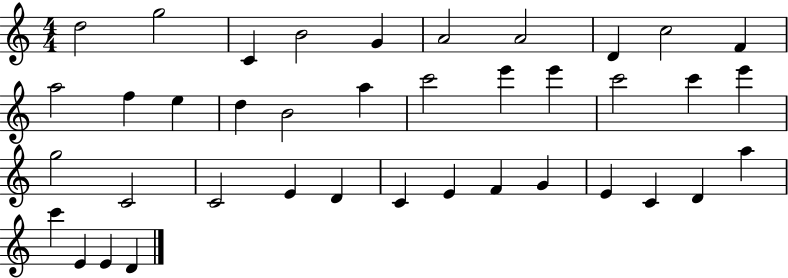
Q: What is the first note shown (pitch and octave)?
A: D5